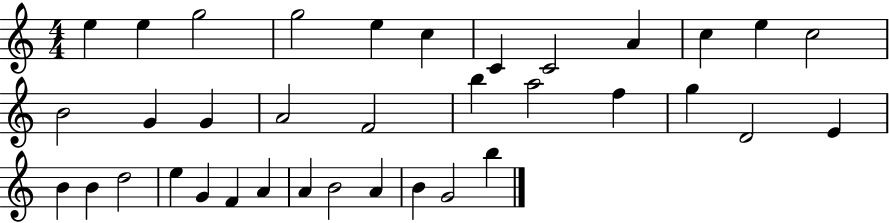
X:1
T:
M:4/4
L:1/8
K:C
e2 e2 g4 | g4 e2 c2 | C2 C4 A2 | c2 e2 c4 |
B4 G2 G2 | A4 F4 | b2 a4 f2 | g2 D4 E2 |
B2 B2 d4 | e2 G2 F2 A2 | A2 B4 A2 | B2 G4 b2 |]